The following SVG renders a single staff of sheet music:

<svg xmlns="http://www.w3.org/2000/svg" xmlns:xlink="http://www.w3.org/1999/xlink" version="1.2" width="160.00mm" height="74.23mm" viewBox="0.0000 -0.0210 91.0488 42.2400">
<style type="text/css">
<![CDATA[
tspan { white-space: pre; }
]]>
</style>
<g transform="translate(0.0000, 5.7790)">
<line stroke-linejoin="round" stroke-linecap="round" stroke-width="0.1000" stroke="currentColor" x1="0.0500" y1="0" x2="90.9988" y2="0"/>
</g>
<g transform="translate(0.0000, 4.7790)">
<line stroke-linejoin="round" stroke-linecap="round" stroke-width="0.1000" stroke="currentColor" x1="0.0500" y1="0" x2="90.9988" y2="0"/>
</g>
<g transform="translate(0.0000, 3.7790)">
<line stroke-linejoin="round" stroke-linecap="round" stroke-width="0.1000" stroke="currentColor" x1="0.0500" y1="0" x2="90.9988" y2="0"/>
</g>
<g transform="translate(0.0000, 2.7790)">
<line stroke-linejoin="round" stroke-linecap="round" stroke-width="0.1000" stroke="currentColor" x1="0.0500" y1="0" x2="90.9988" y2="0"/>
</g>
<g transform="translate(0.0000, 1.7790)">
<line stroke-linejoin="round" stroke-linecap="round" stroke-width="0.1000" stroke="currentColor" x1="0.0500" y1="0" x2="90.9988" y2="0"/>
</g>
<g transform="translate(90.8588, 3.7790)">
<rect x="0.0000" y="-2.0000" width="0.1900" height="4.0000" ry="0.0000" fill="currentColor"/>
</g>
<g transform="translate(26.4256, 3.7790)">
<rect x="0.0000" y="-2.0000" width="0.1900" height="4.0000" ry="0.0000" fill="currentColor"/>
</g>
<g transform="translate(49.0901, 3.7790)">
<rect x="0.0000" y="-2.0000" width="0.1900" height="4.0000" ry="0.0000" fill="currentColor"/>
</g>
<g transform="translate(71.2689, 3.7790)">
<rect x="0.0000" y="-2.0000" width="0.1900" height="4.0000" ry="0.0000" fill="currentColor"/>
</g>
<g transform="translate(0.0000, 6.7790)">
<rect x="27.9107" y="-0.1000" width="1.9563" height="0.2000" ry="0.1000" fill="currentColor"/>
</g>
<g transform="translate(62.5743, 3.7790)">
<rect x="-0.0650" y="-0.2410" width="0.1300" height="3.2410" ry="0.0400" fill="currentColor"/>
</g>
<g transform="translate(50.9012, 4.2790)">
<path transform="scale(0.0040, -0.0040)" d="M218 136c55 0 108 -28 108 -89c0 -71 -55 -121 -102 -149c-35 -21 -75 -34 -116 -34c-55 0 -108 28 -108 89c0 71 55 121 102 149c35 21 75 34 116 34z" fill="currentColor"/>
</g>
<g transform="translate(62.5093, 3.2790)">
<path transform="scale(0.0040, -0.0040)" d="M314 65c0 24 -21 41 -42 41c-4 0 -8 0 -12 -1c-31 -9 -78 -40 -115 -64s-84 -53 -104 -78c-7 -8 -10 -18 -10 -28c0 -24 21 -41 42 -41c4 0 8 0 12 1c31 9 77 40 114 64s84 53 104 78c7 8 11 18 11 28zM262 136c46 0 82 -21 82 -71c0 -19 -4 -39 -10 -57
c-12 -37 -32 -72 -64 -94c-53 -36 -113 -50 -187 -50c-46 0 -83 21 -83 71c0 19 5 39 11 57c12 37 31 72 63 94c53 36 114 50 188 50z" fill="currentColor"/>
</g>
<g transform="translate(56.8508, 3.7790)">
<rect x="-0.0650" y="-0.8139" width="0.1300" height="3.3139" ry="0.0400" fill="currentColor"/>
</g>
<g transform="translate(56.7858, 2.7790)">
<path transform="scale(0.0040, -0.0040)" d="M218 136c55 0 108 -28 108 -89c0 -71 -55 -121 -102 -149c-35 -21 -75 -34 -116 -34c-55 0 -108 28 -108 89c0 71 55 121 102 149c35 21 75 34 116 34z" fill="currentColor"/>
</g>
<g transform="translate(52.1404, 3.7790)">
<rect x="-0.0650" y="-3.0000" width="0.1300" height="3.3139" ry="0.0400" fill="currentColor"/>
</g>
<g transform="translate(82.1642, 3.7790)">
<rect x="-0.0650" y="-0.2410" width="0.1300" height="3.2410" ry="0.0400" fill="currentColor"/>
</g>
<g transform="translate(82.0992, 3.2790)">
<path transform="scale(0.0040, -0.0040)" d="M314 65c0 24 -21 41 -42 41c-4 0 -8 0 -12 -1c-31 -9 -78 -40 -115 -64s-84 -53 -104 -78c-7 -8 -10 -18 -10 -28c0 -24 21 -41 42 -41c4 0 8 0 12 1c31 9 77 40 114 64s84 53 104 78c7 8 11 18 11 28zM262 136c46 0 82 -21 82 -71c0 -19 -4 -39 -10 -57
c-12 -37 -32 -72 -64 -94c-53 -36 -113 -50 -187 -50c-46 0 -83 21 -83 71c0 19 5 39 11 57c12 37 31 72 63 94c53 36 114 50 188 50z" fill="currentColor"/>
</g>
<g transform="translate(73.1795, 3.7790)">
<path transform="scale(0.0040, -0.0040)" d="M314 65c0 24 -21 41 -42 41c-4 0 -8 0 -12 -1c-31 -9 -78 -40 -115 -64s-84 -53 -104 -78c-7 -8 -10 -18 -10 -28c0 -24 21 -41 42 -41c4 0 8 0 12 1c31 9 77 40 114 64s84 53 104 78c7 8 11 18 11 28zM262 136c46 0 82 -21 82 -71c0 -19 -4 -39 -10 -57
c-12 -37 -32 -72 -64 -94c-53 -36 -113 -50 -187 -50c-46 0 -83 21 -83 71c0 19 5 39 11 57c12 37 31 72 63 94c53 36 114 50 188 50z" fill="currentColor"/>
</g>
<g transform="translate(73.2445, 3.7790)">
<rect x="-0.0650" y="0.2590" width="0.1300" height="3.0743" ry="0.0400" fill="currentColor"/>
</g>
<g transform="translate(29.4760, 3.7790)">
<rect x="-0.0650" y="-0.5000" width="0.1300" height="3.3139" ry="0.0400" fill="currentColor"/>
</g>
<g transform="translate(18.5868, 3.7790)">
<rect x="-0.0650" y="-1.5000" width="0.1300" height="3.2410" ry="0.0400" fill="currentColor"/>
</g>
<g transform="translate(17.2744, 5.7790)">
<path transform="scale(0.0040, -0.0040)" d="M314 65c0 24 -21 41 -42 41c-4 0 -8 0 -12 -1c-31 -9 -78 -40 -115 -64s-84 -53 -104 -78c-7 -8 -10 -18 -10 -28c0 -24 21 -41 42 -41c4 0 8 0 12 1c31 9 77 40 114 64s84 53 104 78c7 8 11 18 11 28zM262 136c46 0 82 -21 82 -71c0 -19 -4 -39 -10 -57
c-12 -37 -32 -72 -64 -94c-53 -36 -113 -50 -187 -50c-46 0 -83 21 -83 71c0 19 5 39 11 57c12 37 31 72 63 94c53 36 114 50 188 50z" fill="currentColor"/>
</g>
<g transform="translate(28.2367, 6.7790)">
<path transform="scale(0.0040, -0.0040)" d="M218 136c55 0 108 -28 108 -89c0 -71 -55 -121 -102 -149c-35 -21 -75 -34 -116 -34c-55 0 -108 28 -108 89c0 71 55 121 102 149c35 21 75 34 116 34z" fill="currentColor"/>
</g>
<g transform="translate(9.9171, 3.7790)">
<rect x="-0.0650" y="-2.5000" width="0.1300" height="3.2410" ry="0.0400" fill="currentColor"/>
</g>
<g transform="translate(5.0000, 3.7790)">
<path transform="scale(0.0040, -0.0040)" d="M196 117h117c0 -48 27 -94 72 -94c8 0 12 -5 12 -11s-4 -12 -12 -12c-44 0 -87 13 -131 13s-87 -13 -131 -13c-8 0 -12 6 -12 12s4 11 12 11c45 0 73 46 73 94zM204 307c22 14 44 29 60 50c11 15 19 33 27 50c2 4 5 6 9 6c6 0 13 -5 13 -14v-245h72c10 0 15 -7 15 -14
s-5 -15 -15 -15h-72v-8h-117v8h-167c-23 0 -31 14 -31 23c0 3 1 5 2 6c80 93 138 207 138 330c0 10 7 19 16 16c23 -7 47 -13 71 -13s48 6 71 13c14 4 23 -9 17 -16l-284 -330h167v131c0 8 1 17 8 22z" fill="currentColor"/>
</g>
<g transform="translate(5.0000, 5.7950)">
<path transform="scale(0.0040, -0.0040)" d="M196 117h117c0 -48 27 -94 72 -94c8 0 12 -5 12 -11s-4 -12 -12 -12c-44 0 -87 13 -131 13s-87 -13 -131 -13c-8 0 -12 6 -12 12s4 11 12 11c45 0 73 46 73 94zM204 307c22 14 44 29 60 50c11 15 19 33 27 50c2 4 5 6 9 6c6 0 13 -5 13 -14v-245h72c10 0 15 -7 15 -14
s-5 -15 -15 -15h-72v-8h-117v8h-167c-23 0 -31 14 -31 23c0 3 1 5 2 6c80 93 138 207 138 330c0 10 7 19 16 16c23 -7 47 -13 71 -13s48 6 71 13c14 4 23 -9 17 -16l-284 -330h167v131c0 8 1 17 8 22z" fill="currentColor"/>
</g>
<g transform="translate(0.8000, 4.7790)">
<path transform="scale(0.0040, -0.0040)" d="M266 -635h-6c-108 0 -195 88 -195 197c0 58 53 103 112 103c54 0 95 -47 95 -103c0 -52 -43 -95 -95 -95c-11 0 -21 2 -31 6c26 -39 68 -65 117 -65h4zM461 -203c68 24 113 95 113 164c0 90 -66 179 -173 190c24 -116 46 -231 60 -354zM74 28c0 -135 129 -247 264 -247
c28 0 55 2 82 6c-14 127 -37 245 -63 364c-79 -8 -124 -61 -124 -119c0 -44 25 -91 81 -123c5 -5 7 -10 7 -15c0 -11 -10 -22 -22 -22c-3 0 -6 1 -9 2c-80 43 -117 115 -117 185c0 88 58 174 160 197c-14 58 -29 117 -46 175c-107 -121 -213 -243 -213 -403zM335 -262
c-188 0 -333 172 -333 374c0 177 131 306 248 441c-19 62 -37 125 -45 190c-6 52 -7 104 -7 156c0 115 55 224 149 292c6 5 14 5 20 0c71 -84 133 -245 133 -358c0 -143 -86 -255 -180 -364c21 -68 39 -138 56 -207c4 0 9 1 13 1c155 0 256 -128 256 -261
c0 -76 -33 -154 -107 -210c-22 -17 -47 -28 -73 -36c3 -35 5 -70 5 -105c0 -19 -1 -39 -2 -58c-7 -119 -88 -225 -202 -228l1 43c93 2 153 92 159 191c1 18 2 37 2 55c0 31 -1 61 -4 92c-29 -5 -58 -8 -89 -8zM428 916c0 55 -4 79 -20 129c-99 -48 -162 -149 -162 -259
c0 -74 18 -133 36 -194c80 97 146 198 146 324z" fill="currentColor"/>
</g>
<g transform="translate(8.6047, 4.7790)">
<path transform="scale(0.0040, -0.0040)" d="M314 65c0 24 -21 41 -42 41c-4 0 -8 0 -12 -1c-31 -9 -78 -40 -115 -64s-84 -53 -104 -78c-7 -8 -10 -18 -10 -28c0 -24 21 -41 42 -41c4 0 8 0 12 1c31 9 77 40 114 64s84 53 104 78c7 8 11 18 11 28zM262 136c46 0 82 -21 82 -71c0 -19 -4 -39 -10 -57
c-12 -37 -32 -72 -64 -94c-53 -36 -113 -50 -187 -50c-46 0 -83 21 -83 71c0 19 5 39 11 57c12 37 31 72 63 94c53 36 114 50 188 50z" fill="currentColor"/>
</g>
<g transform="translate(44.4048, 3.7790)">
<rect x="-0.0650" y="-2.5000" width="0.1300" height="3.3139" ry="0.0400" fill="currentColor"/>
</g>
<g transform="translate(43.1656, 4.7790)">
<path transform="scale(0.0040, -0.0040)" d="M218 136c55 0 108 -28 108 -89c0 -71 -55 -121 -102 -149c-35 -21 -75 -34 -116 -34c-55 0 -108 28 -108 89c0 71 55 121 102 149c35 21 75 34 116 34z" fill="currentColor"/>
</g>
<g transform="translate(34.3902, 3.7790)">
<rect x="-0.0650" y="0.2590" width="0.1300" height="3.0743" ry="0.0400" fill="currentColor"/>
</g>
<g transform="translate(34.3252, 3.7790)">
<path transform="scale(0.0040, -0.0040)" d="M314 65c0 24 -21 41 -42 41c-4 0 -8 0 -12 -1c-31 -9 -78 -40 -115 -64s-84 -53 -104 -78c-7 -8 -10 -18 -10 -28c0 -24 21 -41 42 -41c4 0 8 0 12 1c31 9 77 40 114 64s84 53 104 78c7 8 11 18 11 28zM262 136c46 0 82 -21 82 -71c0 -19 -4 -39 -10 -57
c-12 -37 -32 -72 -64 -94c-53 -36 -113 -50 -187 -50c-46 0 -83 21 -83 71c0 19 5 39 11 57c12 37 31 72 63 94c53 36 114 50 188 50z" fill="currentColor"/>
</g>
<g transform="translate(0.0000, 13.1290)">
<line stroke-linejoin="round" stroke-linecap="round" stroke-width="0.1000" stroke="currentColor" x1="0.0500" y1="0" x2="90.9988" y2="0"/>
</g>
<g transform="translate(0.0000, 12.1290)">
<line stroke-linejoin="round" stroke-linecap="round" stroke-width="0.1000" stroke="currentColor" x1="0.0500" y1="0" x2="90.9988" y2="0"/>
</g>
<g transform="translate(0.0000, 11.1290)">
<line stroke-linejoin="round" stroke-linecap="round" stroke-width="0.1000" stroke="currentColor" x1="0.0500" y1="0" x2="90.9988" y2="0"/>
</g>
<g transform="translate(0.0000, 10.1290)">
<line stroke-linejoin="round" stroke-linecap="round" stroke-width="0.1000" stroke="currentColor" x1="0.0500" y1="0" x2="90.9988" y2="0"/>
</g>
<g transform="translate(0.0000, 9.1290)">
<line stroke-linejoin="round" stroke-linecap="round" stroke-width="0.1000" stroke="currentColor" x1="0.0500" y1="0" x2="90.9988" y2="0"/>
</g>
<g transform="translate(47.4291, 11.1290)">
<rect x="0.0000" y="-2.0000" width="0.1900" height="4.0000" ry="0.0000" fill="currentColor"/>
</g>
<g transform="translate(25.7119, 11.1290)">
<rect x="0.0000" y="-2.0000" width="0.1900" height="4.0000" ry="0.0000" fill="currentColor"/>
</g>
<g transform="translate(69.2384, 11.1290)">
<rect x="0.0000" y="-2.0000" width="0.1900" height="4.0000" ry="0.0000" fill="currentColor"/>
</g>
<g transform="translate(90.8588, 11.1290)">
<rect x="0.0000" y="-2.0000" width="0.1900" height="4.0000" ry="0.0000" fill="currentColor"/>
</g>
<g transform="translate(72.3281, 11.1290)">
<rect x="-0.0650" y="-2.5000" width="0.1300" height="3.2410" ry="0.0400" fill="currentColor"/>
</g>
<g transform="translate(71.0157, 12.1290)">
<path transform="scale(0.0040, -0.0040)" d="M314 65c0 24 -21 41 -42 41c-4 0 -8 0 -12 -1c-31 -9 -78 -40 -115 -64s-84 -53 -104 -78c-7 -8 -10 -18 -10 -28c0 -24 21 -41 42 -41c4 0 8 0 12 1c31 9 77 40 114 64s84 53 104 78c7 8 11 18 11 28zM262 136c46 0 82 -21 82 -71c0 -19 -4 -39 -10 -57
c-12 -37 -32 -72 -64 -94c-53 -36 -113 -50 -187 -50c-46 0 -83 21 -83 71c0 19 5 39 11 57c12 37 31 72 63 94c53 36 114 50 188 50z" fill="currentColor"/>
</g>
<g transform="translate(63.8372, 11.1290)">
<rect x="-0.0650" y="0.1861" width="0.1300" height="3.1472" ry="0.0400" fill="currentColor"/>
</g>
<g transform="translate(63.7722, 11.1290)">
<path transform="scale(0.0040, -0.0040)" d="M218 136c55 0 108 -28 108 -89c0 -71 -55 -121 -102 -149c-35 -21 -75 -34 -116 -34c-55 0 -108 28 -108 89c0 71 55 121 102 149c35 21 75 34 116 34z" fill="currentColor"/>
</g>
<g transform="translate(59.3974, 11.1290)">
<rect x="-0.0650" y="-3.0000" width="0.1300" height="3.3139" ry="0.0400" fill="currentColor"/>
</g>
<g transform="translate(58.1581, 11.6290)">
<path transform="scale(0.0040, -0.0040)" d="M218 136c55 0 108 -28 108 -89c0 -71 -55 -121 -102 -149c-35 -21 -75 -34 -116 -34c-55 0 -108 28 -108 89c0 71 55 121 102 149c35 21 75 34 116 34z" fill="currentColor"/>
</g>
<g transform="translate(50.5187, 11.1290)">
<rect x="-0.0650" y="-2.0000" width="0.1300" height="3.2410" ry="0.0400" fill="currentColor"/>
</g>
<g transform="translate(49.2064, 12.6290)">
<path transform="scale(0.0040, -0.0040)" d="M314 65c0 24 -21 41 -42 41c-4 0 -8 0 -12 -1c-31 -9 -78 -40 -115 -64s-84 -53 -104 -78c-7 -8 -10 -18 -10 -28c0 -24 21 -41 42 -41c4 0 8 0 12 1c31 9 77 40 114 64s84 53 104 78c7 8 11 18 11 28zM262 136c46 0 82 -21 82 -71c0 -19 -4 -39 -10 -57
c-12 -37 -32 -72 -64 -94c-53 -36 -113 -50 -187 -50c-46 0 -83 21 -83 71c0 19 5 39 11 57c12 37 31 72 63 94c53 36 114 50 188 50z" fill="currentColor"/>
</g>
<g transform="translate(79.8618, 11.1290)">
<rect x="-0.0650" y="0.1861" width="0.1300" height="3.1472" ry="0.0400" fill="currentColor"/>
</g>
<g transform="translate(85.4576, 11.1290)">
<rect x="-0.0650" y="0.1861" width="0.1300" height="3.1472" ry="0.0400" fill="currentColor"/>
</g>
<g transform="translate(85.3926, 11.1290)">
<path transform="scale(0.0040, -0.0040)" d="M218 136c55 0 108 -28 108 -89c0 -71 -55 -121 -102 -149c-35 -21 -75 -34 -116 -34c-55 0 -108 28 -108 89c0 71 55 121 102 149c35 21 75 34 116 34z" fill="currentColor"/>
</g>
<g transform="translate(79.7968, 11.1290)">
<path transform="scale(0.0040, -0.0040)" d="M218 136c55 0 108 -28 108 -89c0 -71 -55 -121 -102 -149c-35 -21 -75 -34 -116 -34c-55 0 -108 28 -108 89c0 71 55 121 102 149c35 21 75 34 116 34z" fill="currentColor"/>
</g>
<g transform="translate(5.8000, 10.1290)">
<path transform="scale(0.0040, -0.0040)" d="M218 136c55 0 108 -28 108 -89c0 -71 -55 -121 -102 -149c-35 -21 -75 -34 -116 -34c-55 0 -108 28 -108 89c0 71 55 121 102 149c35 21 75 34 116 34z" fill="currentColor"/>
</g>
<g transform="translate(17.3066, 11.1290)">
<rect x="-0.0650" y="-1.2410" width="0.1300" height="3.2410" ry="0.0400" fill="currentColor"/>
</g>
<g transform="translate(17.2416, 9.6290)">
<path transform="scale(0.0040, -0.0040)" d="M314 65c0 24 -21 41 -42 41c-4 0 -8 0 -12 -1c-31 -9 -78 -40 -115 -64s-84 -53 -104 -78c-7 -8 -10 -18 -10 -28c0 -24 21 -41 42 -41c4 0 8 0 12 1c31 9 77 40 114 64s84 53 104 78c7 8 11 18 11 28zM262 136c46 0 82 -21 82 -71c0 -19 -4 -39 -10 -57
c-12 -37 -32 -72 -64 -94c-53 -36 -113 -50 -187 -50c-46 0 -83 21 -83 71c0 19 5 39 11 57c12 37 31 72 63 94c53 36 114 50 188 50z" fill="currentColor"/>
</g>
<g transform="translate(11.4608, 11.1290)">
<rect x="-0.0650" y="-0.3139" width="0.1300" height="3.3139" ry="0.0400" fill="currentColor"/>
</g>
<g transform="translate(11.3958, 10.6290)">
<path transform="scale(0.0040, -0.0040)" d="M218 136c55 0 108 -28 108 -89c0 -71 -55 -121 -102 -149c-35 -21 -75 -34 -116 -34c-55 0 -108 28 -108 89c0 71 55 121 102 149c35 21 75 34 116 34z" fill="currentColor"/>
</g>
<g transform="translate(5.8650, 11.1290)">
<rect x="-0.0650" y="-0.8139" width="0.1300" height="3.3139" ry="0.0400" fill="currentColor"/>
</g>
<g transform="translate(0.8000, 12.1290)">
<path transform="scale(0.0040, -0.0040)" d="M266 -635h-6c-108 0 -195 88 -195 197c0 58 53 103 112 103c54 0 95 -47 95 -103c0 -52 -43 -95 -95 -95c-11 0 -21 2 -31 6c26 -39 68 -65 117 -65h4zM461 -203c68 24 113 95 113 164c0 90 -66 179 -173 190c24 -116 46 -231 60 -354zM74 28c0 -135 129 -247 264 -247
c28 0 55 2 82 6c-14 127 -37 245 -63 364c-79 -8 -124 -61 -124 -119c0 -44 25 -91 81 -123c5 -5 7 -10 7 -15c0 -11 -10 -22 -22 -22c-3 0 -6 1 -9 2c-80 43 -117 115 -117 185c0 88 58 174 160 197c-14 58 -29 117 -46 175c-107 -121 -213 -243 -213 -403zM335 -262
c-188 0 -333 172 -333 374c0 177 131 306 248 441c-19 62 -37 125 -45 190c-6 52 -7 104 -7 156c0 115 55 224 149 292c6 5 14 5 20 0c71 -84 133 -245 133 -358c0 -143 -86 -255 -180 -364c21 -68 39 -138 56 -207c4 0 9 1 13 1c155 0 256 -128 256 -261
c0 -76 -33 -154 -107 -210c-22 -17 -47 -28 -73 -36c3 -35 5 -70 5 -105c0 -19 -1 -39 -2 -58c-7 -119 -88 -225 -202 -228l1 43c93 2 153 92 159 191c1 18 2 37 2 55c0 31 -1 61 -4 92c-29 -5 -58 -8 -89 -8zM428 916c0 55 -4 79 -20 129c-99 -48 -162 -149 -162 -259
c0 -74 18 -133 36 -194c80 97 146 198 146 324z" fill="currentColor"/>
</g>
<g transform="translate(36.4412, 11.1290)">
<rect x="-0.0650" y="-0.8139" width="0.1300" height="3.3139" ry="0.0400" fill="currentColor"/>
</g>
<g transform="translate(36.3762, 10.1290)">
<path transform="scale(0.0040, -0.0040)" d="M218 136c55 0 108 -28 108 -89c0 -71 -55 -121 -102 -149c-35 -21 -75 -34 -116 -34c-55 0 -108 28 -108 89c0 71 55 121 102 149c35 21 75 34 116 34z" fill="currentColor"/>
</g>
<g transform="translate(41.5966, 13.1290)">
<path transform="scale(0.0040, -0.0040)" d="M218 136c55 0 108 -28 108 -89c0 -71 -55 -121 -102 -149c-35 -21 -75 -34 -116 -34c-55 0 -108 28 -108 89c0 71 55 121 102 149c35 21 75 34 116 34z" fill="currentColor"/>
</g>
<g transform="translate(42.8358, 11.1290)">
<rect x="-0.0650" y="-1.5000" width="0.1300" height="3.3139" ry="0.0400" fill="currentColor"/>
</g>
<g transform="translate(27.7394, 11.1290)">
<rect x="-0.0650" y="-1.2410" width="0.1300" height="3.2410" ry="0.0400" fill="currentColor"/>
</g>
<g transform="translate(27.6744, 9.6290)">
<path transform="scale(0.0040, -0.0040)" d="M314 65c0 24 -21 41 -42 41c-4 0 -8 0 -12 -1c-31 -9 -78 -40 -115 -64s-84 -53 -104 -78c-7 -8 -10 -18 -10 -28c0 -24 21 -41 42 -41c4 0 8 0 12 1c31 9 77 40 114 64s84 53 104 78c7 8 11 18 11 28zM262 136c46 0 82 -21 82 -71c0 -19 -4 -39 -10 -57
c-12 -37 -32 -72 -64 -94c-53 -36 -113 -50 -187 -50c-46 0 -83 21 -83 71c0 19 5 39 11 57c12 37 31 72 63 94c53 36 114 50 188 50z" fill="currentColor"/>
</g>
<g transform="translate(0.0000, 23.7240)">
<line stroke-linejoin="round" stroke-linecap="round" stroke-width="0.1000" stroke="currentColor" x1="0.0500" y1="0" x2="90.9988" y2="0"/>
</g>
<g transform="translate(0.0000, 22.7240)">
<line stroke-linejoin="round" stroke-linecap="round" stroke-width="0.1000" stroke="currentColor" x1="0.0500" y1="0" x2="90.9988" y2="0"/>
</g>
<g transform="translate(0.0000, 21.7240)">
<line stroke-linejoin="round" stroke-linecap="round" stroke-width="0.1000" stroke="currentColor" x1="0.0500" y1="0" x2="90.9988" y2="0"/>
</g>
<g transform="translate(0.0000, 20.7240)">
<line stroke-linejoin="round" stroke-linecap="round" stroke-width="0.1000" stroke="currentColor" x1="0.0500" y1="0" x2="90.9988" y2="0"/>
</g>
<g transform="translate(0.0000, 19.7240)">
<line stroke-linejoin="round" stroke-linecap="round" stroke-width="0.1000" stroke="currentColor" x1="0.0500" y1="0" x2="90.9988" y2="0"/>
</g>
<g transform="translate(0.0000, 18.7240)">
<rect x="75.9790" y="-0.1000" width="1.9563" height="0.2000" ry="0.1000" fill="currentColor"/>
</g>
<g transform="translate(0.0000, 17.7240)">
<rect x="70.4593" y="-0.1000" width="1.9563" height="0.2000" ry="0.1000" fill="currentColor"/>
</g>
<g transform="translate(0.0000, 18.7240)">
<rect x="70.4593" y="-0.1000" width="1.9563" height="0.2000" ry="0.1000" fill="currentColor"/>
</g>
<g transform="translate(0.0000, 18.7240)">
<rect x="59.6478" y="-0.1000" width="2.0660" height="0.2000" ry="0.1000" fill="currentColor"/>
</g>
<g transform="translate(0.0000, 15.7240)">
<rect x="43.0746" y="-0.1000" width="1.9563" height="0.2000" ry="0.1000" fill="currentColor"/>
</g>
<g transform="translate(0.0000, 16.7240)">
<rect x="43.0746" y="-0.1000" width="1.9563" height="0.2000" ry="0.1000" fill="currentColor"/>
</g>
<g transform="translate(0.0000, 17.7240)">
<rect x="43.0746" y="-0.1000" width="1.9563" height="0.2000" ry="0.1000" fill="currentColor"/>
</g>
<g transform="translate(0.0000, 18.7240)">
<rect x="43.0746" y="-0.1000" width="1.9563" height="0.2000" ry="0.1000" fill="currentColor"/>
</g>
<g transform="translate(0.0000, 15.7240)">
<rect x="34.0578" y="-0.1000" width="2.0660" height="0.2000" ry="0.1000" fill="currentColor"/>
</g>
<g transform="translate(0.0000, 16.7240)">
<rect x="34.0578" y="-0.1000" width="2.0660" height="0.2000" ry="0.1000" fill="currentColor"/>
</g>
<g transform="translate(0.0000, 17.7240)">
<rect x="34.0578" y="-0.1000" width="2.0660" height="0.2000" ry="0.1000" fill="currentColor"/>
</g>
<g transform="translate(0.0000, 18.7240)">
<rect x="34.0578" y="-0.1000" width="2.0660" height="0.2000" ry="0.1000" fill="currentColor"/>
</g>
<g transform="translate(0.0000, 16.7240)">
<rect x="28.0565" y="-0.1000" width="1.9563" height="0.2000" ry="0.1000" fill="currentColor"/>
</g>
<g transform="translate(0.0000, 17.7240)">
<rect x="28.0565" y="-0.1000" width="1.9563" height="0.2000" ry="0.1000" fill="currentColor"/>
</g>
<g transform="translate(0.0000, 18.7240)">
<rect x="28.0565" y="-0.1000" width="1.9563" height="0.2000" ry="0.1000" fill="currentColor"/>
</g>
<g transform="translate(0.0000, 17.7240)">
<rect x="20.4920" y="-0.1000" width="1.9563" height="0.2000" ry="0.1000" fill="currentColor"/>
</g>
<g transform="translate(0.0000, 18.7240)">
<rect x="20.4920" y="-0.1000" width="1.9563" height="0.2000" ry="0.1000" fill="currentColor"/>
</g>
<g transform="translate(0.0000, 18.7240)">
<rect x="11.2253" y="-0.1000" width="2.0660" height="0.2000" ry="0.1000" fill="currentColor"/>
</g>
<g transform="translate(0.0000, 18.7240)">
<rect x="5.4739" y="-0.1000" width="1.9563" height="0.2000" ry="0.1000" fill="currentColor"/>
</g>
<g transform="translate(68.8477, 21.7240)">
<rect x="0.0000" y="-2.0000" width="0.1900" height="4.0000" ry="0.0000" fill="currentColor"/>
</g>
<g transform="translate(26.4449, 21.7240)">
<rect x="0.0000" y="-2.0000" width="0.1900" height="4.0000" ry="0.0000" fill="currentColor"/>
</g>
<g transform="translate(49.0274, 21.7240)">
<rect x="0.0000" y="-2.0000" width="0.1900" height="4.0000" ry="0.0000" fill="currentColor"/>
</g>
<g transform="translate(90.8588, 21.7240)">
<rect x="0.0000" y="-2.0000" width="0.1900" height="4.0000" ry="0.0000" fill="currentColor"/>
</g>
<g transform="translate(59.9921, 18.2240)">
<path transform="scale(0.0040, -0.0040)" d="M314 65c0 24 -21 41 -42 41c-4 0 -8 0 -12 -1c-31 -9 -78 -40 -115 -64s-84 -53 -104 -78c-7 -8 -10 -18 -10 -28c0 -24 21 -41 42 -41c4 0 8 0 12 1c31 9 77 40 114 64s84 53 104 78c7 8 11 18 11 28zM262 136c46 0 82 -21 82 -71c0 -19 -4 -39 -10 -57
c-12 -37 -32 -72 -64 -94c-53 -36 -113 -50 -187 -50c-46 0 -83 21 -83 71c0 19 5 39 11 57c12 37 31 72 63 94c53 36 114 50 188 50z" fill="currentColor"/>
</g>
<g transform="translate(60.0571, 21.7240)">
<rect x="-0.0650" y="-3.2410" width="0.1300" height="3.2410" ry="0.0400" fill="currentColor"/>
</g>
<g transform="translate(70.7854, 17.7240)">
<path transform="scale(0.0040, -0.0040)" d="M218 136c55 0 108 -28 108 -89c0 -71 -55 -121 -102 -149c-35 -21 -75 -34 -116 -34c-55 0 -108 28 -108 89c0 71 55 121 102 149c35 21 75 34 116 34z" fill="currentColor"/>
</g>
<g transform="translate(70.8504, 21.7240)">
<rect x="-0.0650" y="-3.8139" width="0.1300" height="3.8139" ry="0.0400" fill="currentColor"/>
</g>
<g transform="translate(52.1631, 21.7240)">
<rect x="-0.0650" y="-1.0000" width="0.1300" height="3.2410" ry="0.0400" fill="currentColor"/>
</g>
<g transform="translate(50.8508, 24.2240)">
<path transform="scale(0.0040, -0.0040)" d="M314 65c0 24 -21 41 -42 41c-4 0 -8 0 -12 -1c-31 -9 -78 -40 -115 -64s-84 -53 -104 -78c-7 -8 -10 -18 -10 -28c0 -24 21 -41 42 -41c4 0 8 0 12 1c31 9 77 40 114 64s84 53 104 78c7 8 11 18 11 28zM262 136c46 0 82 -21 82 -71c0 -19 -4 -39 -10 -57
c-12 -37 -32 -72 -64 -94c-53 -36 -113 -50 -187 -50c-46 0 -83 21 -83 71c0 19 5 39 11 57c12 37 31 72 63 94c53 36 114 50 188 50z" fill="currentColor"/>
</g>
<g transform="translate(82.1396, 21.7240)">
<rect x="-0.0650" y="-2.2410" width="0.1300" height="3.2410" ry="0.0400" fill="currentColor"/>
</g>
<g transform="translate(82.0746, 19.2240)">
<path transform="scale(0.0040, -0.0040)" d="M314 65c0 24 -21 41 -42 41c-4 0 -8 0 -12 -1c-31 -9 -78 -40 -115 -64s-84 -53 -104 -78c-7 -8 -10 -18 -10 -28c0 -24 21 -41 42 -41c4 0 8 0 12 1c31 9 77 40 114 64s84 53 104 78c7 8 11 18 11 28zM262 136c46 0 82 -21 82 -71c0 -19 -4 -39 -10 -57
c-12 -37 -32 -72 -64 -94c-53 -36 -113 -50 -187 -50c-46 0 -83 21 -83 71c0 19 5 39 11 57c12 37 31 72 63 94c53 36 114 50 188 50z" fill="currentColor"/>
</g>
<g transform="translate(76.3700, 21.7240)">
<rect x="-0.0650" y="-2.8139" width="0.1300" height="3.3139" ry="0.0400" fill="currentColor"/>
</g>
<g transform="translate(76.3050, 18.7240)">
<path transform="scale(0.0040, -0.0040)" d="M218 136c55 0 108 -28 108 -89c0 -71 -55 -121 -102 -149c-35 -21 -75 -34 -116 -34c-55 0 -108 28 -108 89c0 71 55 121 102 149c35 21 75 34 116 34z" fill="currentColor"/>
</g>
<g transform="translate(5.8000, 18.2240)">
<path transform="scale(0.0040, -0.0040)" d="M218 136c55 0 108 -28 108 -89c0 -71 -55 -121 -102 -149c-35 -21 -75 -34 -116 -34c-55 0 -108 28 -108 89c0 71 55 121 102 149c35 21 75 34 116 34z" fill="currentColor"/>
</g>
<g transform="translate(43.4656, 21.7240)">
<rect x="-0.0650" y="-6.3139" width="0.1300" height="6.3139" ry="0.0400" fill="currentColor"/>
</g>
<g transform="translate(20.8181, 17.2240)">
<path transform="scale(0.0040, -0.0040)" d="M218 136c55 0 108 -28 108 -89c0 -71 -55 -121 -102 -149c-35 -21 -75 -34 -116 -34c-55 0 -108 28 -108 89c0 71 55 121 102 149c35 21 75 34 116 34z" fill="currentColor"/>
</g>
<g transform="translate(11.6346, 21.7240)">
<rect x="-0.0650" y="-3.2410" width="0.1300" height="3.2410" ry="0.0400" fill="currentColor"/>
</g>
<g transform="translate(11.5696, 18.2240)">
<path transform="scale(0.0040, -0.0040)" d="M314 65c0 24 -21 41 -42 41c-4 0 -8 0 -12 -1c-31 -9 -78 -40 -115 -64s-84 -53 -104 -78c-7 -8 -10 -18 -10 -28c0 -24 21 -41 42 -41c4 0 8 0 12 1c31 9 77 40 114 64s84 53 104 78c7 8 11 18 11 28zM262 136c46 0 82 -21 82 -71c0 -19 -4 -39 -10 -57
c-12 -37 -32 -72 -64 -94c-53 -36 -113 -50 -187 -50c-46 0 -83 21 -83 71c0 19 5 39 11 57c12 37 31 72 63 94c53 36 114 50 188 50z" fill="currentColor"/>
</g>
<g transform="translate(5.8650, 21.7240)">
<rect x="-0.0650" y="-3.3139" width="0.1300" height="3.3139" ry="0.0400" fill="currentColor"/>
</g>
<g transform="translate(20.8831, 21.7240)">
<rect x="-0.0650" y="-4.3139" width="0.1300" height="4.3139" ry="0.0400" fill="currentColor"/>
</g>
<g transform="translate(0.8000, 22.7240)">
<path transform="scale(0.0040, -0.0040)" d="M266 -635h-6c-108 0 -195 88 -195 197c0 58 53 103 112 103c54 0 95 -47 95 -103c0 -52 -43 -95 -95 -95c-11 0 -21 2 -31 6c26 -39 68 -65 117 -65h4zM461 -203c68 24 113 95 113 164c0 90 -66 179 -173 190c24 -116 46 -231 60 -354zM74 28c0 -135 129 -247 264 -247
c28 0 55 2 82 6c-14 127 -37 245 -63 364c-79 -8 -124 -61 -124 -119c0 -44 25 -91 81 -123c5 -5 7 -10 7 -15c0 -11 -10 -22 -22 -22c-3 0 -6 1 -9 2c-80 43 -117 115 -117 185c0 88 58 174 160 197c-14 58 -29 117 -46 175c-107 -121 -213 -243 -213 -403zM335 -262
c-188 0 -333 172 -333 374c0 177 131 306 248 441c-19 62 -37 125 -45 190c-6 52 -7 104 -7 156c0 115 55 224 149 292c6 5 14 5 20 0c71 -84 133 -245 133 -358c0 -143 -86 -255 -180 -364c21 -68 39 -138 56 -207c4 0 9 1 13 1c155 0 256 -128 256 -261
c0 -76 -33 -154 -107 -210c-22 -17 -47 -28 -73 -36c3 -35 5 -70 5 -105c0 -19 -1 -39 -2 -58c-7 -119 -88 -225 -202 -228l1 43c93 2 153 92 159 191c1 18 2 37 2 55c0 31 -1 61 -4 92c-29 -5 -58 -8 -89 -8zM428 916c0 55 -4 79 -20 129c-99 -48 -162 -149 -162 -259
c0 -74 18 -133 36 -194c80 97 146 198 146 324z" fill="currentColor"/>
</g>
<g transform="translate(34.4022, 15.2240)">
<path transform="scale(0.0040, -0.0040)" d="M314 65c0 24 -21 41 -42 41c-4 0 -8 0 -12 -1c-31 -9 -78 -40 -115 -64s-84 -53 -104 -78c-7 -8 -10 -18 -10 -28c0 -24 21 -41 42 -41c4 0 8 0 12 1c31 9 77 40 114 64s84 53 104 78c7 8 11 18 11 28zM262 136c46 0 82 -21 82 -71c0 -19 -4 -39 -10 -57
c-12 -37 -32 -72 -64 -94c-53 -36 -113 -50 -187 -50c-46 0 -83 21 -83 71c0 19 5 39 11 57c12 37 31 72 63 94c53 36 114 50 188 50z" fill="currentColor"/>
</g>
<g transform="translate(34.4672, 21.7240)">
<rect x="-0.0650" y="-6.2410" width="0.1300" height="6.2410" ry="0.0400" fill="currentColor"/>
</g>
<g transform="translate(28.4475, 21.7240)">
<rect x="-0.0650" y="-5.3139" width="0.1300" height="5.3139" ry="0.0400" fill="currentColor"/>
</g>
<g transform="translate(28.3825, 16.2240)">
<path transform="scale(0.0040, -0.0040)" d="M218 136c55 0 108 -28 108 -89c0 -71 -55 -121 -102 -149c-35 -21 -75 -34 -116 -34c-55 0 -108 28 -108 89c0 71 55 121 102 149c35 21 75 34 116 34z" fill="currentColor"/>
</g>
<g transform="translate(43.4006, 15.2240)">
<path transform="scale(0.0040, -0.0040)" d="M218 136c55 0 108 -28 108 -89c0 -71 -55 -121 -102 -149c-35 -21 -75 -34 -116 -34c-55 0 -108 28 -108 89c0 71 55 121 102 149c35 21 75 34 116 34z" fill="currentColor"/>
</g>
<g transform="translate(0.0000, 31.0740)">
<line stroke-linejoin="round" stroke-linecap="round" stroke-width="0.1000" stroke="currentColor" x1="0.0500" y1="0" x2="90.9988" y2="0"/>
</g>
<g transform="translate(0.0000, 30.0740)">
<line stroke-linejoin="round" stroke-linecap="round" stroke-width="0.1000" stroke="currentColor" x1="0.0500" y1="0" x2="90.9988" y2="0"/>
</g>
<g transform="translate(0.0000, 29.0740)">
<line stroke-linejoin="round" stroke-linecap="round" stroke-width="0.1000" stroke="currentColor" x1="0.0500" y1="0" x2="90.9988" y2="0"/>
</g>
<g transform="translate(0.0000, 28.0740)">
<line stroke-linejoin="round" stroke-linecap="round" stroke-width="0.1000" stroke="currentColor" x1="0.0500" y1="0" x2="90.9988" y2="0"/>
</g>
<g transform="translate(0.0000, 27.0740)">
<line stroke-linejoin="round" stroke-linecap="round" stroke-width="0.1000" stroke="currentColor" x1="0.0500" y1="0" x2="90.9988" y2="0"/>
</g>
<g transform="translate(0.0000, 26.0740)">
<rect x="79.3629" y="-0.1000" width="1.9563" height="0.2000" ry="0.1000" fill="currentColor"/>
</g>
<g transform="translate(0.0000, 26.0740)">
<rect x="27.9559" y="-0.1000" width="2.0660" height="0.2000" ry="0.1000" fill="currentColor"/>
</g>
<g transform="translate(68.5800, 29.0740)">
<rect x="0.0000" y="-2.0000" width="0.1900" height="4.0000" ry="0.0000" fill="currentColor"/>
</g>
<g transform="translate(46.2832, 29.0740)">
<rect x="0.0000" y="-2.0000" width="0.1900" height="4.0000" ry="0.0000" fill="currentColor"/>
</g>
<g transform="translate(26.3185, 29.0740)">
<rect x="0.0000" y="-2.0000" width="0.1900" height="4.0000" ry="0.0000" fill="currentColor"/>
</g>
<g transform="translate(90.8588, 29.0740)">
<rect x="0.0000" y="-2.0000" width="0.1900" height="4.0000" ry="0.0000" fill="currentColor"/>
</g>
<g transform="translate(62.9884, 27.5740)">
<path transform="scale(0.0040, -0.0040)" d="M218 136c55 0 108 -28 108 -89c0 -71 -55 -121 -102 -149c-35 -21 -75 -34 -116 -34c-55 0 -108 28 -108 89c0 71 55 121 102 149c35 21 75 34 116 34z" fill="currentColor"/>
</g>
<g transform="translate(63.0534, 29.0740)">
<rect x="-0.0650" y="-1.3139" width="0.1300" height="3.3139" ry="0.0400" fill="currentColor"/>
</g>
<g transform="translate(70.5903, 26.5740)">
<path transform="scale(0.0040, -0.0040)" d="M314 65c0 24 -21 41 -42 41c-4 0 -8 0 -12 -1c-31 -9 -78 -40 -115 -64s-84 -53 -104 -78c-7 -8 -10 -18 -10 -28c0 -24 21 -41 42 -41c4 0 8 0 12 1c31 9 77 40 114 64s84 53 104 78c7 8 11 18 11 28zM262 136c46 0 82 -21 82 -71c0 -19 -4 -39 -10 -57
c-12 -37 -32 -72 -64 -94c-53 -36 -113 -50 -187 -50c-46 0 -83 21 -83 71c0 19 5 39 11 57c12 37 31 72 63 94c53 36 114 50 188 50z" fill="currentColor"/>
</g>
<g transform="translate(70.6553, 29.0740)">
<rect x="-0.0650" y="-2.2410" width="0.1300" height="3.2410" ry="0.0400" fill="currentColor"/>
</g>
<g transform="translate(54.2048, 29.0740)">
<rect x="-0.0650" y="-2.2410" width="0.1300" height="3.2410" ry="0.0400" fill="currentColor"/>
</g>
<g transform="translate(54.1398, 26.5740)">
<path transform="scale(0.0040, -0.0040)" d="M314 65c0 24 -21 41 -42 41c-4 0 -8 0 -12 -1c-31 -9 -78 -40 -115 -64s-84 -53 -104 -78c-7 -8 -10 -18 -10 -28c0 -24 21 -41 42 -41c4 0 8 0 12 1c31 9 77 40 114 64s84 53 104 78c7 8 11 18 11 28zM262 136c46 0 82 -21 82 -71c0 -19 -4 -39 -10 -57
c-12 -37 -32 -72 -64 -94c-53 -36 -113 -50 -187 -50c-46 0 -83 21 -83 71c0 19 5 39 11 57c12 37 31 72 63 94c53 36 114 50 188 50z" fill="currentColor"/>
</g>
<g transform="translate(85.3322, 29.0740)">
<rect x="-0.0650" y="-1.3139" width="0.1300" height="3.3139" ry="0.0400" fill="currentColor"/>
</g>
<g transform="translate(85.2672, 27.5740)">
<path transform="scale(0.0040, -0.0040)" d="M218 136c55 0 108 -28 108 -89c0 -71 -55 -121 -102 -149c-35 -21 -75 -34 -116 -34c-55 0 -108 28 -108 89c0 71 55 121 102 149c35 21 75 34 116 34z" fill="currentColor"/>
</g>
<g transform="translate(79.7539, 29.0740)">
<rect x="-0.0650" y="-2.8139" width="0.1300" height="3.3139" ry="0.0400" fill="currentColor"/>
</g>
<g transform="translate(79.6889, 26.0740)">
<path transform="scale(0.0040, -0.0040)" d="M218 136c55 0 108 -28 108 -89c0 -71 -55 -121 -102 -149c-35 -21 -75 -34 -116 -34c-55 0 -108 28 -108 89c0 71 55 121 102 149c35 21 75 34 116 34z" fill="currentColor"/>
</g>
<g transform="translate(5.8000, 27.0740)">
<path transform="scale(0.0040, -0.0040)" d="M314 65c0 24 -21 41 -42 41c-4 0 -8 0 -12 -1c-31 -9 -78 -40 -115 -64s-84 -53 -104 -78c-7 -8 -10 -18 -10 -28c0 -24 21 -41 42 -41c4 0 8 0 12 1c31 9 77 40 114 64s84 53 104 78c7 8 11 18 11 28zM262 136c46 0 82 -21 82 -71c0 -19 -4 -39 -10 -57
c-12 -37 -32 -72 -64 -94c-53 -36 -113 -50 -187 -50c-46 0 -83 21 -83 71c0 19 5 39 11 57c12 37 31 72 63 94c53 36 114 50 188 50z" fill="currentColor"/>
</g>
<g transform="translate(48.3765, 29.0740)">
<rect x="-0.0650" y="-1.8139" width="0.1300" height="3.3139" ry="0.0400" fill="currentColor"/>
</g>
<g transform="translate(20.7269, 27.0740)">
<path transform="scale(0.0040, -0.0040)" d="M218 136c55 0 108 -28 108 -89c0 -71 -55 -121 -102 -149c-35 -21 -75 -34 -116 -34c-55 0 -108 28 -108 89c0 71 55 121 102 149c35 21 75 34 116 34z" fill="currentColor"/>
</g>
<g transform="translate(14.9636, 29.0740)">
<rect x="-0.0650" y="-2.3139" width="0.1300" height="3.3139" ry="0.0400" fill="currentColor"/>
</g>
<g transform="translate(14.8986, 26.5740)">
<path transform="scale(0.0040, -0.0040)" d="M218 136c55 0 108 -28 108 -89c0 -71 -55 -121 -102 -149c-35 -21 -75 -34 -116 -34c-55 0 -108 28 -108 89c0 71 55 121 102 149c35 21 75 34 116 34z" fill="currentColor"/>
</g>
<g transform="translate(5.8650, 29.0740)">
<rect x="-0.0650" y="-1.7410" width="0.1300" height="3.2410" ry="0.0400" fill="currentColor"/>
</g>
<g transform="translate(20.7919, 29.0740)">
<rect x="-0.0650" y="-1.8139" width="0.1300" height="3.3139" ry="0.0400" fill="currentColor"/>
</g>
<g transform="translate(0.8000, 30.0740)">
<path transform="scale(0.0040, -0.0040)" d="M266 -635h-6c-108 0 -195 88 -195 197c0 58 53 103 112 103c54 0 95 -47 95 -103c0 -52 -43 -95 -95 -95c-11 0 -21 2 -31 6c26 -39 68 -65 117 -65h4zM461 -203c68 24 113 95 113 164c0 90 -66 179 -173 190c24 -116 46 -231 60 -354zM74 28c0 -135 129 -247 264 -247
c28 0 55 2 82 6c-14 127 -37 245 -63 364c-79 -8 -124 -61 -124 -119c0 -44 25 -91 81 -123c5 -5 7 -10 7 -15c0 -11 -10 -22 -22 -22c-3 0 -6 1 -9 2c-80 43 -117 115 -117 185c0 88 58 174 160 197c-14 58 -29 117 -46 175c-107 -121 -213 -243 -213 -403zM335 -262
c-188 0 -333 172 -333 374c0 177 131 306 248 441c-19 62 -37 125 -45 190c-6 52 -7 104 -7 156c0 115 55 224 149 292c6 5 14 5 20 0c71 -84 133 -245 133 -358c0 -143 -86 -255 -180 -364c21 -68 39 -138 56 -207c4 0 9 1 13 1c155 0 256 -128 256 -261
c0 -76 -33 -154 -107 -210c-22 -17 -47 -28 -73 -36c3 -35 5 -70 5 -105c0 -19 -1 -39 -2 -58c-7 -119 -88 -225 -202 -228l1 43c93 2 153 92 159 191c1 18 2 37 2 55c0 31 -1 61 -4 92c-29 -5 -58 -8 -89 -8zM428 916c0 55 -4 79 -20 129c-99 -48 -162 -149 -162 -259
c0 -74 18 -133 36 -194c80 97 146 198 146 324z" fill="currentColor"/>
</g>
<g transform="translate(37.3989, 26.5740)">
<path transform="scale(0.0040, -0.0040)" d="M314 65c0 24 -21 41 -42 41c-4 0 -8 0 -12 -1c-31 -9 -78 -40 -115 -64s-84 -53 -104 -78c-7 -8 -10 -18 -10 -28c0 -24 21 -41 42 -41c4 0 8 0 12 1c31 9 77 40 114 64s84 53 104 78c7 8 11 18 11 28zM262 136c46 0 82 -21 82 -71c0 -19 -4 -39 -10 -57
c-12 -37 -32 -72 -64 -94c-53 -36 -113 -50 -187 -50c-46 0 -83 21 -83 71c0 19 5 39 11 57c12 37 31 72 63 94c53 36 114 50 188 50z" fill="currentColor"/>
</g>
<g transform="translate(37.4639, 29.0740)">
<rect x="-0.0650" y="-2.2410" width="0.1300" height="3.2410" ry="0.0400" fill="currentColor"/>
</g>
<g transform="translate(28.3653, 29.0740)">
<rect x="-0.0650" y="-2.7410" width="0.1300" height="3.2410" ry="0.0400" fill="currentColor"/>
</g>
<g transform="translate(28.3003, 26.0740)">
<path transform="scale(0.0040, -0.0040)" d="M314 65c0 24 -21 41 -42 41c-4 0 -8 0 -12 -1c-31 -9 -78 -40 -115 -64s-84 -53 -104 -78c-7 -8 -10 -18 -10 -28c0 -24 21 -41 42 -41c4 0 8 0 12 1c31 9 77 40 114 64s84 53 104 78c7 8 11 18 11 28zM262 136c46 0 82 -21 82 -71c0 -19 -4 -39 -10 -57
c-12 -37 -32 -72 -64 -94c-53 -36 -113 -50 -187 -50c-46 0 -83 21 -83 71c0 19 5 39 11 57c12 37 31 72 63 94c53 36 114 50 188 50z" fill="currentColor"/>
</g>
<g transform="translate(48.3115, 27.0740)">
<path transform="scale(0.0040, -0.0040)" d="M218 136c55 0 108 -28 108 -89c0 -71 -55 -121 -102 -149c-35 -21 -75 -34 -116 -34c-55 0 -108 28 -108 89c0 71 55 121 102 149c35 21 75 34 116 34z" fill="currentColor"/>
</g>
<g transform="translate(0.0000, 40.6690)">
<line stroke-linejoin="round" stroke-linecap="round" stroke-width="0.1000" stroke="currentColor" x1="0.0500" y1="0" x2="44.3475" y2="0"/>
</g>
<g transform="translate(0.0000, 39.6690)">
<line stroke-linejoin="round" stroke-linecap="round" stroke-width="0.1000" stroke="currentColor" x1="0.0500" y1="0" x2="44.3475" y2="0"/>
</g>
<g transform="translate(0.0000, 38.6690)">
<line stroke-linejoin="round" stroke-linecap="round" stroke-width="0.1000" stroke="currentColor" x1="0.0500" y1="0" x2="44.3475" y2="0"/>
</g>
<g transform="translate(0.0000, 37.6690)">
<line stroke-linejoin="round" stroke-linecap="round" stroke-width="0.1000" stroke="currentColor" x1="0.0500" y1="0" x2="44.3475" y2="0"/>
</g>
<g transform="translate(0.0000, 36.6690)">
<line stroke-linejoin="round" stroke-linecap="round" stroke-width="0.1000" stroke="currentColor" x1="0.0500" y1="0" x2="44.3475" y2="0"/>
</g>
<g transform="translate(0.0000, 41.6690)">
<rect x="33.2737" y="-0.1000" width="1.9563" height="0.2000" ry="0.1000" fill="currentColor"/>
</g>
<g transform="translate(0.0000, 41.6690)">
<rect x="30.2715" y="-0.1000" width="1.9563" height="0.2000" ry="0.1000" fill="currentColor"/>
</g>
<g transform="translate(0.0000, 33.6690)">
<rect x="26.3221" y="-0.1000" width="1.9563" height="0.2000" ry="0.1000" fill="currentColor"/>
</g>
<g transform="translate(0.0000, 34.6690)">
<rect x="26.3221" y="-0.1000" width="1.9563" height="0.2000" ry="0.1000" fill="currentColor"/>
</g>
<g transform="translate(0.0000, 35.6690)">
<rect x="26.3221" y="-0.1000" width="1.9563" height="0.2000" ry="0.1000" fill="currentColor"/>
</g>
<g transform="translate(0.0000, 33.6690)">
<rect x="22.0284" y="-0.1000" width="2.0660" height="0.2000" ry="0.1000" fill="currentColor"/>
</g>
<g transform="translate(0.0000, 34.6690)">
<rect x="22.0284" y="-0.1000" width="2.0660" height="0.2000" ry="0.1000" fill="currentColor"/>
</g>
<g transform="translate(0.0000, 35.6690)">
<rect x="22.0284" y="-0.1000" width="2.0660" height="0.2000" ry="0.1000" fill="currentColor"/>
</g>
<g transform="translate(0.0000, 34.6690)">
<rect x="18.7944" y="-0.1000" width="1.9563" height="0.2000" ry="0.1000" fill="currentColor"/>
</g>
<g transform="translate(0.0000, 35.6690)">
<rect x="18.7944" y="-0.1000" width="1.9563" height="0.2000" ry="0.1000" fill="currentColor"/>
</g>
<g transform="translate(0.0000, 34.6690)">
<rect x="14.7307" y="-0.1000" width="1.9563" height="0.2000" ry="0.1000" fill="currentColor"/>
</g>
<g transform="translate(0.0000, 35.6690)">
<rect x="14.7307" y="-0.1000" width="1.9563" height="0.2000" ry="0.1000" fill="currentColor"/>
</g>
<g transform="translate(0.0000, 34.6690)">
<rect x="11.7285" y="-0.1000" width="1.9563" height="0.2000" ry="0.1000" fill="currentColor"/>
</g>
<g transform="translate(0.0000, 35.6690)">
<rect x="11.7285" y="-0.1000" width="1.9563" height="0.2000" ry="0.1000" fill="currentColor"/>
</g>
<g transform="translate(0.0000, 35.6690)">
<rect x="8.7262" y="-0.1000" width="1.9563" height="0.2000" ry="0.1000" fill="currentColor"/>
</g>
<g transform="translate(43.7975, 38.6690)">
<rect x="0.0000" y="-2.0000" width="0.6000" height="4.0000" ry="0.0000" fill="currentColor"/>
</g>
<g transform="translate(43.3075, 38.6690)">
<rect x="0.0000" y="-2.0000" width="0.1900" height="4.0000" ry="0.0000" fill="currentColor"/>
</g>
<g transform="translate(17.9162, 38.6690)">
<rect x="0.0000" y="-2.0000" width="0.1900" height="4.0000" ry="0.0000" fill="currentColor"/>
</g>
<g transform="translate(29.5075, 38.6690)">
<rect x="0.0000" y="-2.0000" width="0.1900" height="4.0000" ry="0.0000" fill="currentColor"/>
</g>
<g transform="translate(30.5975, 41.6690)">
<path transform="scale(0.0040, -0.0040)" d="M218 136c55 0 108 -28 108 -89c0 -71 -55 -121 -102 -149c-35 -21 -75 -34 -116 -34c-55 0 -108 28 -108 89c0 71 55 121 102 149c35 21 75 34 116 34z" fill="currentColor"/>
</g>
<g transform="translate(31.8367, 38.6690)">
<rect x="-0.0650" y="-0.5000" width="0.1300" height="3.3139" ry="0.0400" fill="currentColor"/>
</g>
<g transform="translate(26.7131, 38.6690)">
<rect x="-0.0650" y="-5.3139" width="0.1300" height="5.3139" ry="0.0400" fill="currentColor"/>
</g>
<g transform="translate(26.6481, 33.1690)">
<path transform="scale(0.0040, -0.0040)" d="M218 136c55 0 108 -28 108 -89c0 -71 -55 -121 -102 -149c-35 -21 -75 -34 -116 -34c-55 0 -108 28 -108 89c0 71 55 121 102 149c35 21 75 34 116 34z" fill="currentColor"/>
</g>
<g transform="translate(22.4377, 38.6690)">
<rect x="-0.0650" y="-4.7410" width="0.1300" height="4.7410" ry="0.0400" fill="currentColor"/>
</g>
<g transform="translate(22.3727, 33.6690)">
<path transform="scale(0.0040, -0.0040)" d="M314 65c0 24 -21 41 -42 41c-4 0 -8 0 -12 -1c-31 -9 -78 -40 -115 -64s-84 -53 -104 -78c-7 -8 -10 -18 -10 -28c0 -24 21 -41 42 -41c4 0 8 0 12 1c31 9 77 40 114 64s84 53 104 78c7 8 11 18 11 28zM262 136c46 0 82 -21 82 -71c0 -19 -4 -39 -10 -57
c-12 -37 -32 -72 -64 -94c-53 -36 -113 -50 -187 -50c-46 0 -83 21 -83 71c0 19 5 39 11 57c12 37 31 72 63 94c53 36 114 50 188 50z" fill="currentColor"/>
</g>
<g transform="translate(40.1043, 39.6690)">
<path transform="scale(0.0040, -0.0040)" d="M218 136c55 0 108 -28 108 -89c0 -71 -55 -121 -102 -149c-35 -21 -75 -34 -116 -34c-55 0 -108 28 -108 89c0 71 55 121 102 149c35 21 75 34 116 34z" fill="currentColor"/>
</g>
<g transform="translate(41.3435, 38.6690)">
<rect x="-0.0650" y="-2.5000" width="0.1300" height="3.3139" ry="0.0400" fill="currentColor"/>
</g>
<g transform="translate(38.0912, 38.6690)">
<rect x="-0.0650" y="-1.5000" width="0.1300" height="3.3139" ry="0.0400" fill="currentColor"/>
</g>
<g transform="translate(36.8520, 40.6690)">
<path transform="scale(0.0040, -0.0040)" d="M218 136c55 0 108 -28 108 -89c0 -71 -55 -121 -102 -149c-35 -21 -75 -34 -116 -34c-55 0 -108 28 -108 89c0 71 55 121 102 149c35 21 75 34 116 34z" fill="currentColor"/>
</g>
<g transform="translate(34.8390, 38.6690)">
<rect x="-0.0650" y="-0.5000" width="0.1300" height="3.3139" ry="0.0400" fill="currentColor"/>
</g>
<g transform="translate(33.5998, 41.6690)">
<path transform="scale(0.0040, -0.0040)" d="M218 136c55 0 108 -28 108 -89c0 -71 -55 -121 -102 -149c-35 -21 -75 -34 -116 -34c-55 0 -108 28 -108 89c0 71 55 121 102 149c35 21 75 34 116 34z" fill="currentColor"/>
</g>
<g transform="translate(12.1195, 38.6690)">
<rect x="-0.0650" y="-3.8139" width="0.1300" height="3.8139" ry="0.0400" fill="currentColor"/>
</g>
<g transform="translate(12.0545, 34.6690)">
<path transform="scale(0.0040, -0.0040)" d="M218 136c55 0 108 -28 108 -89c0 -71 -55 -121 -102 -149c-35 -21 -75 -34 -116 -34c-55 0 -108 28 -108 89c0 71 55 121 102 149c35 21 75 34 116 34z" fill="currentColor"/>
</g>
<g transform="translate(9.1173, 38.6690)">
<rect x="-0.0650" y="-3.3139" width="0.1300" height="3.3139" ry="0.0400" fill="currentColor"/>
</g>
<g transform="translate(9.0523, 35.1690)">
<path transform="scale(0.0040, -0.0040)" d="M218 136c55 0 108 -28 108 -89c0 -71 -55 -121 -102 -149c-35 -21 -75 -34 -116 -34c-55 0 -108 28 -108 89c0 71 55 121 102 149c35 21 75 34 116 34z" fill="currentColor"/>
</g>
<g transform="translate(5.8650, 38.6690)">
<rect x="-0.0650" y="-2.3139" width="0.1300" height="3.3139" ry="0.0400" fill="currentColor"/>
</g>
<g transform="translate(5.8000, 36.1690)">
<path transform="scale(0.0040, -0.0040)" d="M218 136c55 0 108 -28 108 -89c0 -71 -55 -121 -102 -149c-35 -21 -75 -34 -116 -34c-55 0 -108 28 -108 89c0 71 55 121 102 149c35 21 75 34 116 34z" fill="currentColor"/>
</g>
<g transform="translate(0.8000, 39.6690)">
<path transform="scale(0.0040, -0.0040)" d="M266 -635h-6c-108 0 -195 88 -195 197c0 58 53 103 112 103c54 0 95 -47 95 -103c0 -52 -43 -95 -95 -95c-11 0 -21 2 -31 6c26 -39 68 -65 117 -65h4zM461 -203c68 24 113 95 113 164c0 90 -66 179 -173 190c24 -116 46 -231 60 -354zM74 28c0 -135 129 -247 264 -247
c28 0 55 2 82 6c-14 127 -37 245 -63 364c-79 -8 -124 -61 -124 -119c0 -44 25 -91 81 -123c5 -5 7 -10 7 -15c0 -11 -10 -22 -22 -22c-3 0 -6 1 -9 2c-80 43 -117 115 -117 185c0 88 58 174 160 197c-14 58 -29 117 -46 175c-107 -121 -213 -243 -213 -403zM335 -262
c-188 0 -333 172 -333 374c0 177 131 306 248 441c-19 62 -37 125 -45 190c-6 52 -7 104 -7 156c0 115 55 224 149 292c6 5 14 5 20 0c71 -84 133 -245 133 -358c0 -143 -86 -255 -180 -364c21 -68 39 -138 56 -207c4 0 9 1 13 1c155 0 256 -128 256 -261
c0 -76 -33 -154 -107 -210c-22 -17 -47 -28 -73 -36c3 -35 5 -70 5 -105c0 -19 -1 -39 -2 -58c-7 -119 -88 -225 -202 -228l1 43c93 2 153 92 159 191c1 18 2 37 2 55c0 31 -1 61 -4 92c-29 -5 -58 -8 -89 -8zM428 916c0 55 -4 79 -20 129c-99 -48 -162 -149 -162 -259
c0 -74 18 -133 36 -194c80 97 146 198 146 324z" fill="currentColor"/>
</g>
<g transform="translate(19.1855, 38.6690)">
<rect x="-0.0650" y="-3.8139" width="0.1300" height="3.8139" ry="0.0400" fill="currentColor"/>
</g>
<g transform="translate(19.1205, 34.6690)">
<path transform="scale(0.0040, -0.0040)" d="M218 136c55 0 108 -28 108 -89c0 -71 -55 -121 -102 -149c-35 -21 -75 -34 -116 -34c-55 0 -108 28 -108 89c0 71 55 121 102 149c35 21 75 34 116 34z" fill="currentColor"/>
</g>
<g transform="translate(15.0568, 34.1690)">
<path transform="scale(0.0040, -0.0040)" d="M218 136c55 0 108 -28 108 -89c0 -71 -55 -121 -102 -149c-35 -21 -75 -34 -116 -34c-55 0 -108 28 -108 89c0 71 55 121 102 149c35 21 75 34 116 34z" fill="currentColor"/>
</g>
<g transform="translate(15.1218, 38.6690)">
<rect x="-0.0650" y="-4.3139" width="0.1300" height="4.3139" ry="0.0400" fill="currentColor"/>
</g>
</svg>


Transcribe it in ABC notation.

X:1
T:
M:4/4
L:1/8
K:C
G4 E4 | C2 B4 G2 | A2 d2 c4 | B4 c4 |
d2 c2 e4 | e4 d2 E2 | F4 A2 B2 | G4 B2 B2 |
b2 b4 d'2 | f'2 a'4 a'2 | D4 b4 | c'2 a2 g4 |
f4 g2 f2 | a4 g4 | f2 g4 e2 | g4 a2 e2 |
g2 b2 c'2 d'2 | c'2 e'4 f'2 | C2 C2 E2 G2 |]